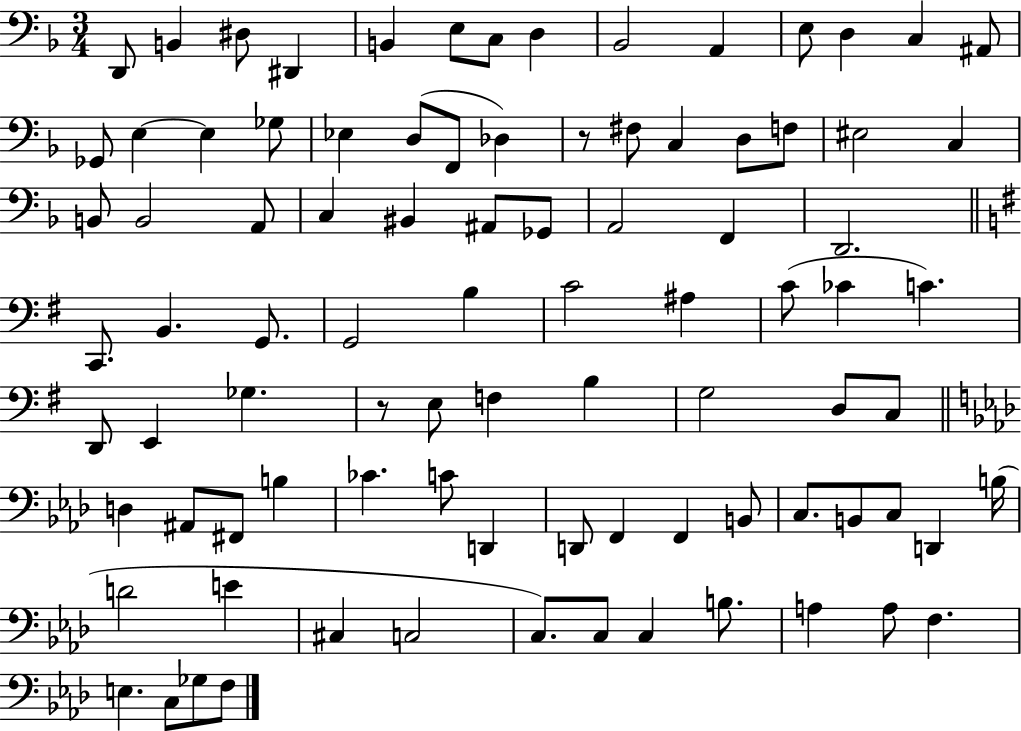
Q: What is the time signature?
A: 3/4